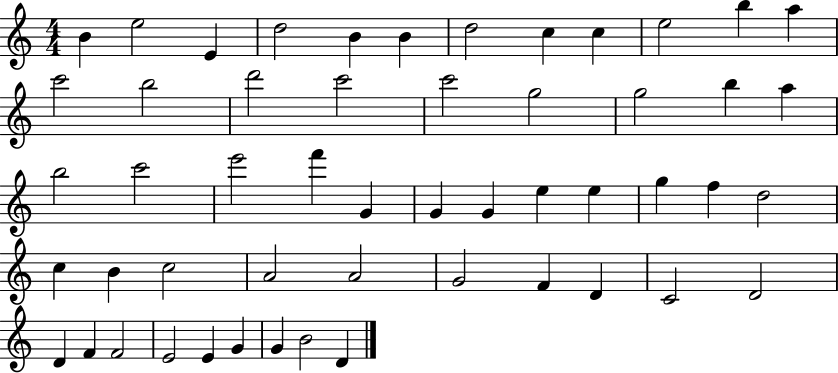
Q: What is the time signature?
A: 4/4